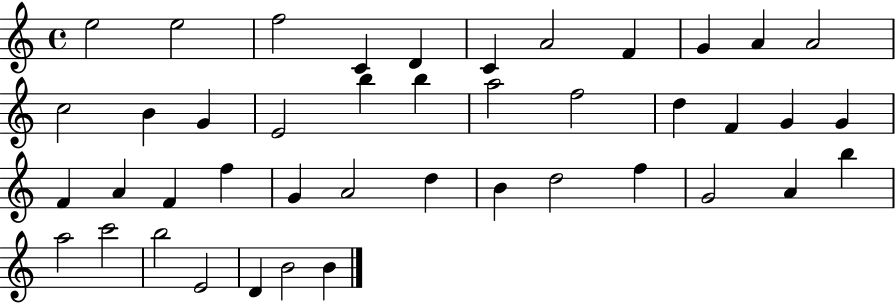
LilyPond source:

{
  \clef treble
  \time 4/4
  \defaultTimeSignature
  \key c \major
  e''2 e''2 | f''2 c'4 d'4 | c'4 a'2 f'4 | g'4 a'4 a'2 | \break c''2 b'4 g'4 | e'2 b''4 b''4 | a''2 f''2 | d''4 f'4 g'4 g'4 | \break f'4 a'4 f'4 f''4 | g'4 a'2 d''4 | b'4 d''2 f''4 | g'2 a'4 b''4 | \break a''2 c'''2 | b''2 e'2 | d'4 b'2 b'4 | \bar "|."
}